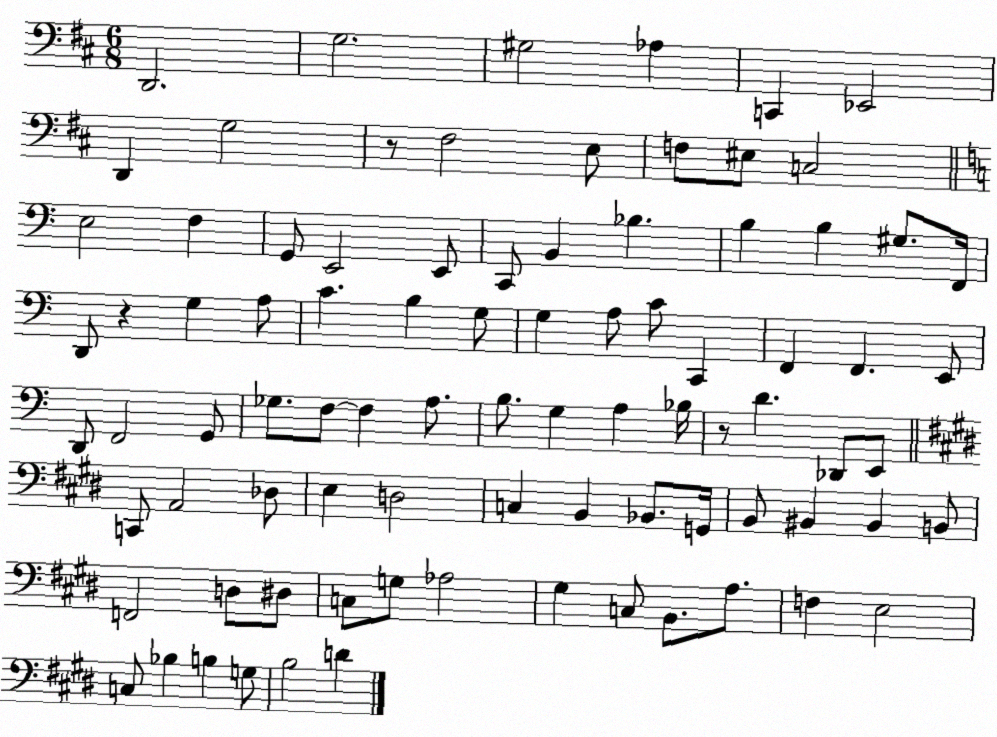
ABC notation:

X:1
T:
M:6/8
L:1/8
K:D clef=bass
D,,6 | G,6 | ^G,4 _A,2 | =C,,2 _E,,4 |
D,,2 G,4 | z F,4 E, | =F, ^E, =C,4 ||
K:Am clef=bass
E,4 F,2 | G,, E,,4 E,, | C,, B,,2 _B,3 | B,2 B,2 ^G,3/2 F,,/2 |
D,, z2 G,2 A, | C3 B,2 G, | G,2 A, C C,,2 | F,,2 F,,3 E,, |
D,, F,,4 G,, | _G,3/2 F,- F,2 A,3/2 | B,3/2 G,2 A,2 _B,/2 | z D3 _D,, E,, ||
K:E clef=bass
=C,, A,,4 _D, | E,2 =D,4 | =C,2 B,,2 _B,,3/2 =G,,/2 | B,, ^B,,2 ^B,,2 =B,, |
=F,,4 =D, ^D, | =C, =G, _A,4 | G,2 =C, B,,3/2 A,3/2 | =F,2 E,4 |
=C, _B,2 =B,2 =G, | B,4 =D2 |]